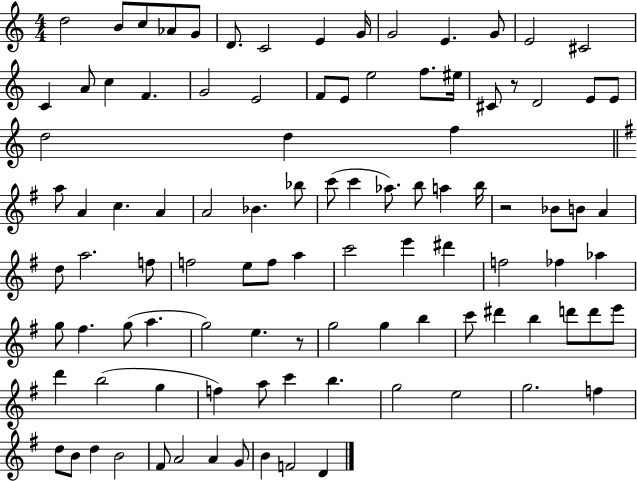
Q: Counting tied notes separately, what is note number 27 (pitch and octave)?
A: D4